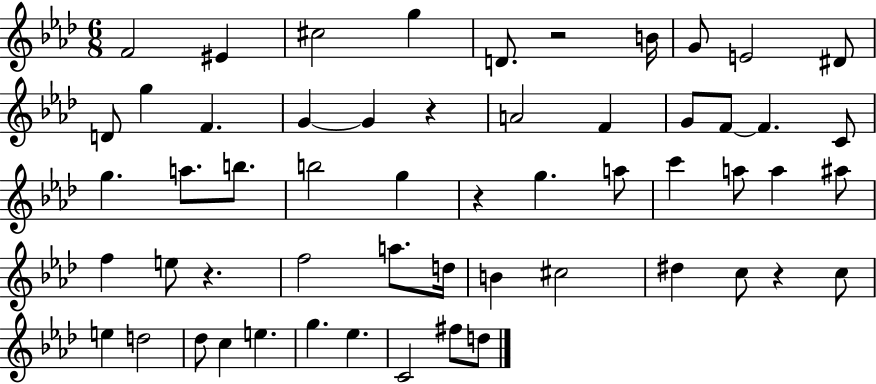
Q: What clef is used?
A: treble